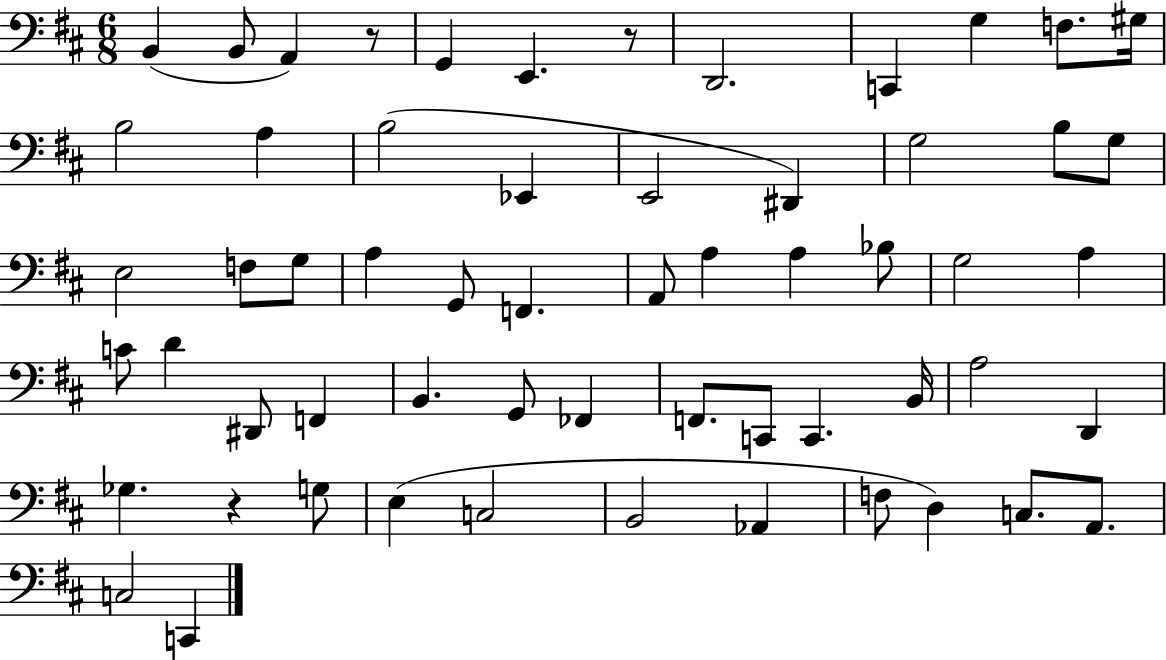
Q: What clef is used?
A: bass